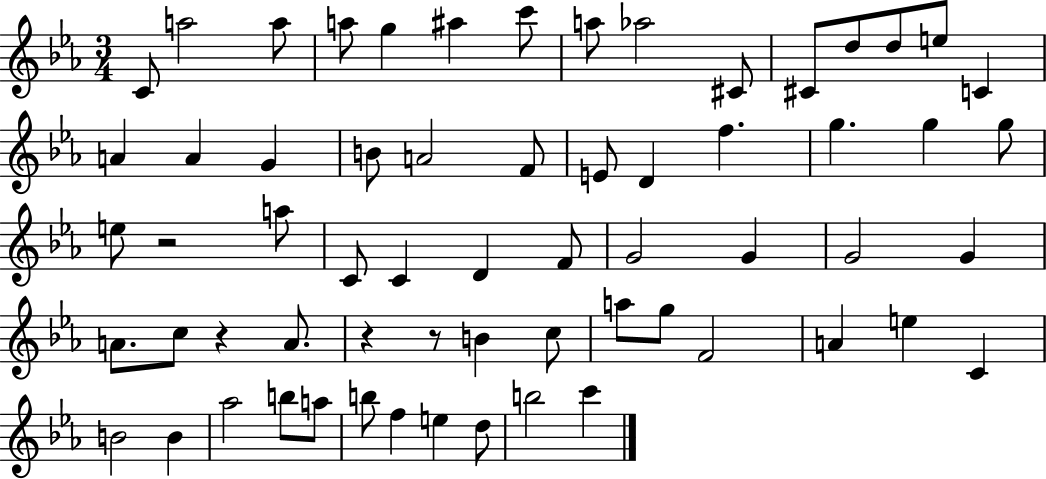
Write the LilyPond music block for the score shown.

{
  \clef treble
  \numericTimeSignature
  \time 3/4
  \key ees \major
  c'8 a''2 a''8 | a''8 g''4 ais''4 c'''8 | a''8 aes''2 cis'8 | cis'8 d''8 d''8 e''8 c'4 | \break a'4 a'4 g'4 | b'8 a'2 f'8 | e'8 d'4 f''4. | g''4. g''4 g''8 | \break e''8 r2 a''8 | c'8 c'4 d'4 f'8 | g'2 g'4 | g'2 g'4 | \break a'8. c''8 r4 a'8. | r4 r8 b'4 c''8 | a''8 g''8 f'2 | a'4 e''4 c'4 | \break b'2 b'4 | aes''2 b''8 a''8 | b''8 f''4 e''4 d''8 | b''2 c'''4 | \break \bar "|."
}